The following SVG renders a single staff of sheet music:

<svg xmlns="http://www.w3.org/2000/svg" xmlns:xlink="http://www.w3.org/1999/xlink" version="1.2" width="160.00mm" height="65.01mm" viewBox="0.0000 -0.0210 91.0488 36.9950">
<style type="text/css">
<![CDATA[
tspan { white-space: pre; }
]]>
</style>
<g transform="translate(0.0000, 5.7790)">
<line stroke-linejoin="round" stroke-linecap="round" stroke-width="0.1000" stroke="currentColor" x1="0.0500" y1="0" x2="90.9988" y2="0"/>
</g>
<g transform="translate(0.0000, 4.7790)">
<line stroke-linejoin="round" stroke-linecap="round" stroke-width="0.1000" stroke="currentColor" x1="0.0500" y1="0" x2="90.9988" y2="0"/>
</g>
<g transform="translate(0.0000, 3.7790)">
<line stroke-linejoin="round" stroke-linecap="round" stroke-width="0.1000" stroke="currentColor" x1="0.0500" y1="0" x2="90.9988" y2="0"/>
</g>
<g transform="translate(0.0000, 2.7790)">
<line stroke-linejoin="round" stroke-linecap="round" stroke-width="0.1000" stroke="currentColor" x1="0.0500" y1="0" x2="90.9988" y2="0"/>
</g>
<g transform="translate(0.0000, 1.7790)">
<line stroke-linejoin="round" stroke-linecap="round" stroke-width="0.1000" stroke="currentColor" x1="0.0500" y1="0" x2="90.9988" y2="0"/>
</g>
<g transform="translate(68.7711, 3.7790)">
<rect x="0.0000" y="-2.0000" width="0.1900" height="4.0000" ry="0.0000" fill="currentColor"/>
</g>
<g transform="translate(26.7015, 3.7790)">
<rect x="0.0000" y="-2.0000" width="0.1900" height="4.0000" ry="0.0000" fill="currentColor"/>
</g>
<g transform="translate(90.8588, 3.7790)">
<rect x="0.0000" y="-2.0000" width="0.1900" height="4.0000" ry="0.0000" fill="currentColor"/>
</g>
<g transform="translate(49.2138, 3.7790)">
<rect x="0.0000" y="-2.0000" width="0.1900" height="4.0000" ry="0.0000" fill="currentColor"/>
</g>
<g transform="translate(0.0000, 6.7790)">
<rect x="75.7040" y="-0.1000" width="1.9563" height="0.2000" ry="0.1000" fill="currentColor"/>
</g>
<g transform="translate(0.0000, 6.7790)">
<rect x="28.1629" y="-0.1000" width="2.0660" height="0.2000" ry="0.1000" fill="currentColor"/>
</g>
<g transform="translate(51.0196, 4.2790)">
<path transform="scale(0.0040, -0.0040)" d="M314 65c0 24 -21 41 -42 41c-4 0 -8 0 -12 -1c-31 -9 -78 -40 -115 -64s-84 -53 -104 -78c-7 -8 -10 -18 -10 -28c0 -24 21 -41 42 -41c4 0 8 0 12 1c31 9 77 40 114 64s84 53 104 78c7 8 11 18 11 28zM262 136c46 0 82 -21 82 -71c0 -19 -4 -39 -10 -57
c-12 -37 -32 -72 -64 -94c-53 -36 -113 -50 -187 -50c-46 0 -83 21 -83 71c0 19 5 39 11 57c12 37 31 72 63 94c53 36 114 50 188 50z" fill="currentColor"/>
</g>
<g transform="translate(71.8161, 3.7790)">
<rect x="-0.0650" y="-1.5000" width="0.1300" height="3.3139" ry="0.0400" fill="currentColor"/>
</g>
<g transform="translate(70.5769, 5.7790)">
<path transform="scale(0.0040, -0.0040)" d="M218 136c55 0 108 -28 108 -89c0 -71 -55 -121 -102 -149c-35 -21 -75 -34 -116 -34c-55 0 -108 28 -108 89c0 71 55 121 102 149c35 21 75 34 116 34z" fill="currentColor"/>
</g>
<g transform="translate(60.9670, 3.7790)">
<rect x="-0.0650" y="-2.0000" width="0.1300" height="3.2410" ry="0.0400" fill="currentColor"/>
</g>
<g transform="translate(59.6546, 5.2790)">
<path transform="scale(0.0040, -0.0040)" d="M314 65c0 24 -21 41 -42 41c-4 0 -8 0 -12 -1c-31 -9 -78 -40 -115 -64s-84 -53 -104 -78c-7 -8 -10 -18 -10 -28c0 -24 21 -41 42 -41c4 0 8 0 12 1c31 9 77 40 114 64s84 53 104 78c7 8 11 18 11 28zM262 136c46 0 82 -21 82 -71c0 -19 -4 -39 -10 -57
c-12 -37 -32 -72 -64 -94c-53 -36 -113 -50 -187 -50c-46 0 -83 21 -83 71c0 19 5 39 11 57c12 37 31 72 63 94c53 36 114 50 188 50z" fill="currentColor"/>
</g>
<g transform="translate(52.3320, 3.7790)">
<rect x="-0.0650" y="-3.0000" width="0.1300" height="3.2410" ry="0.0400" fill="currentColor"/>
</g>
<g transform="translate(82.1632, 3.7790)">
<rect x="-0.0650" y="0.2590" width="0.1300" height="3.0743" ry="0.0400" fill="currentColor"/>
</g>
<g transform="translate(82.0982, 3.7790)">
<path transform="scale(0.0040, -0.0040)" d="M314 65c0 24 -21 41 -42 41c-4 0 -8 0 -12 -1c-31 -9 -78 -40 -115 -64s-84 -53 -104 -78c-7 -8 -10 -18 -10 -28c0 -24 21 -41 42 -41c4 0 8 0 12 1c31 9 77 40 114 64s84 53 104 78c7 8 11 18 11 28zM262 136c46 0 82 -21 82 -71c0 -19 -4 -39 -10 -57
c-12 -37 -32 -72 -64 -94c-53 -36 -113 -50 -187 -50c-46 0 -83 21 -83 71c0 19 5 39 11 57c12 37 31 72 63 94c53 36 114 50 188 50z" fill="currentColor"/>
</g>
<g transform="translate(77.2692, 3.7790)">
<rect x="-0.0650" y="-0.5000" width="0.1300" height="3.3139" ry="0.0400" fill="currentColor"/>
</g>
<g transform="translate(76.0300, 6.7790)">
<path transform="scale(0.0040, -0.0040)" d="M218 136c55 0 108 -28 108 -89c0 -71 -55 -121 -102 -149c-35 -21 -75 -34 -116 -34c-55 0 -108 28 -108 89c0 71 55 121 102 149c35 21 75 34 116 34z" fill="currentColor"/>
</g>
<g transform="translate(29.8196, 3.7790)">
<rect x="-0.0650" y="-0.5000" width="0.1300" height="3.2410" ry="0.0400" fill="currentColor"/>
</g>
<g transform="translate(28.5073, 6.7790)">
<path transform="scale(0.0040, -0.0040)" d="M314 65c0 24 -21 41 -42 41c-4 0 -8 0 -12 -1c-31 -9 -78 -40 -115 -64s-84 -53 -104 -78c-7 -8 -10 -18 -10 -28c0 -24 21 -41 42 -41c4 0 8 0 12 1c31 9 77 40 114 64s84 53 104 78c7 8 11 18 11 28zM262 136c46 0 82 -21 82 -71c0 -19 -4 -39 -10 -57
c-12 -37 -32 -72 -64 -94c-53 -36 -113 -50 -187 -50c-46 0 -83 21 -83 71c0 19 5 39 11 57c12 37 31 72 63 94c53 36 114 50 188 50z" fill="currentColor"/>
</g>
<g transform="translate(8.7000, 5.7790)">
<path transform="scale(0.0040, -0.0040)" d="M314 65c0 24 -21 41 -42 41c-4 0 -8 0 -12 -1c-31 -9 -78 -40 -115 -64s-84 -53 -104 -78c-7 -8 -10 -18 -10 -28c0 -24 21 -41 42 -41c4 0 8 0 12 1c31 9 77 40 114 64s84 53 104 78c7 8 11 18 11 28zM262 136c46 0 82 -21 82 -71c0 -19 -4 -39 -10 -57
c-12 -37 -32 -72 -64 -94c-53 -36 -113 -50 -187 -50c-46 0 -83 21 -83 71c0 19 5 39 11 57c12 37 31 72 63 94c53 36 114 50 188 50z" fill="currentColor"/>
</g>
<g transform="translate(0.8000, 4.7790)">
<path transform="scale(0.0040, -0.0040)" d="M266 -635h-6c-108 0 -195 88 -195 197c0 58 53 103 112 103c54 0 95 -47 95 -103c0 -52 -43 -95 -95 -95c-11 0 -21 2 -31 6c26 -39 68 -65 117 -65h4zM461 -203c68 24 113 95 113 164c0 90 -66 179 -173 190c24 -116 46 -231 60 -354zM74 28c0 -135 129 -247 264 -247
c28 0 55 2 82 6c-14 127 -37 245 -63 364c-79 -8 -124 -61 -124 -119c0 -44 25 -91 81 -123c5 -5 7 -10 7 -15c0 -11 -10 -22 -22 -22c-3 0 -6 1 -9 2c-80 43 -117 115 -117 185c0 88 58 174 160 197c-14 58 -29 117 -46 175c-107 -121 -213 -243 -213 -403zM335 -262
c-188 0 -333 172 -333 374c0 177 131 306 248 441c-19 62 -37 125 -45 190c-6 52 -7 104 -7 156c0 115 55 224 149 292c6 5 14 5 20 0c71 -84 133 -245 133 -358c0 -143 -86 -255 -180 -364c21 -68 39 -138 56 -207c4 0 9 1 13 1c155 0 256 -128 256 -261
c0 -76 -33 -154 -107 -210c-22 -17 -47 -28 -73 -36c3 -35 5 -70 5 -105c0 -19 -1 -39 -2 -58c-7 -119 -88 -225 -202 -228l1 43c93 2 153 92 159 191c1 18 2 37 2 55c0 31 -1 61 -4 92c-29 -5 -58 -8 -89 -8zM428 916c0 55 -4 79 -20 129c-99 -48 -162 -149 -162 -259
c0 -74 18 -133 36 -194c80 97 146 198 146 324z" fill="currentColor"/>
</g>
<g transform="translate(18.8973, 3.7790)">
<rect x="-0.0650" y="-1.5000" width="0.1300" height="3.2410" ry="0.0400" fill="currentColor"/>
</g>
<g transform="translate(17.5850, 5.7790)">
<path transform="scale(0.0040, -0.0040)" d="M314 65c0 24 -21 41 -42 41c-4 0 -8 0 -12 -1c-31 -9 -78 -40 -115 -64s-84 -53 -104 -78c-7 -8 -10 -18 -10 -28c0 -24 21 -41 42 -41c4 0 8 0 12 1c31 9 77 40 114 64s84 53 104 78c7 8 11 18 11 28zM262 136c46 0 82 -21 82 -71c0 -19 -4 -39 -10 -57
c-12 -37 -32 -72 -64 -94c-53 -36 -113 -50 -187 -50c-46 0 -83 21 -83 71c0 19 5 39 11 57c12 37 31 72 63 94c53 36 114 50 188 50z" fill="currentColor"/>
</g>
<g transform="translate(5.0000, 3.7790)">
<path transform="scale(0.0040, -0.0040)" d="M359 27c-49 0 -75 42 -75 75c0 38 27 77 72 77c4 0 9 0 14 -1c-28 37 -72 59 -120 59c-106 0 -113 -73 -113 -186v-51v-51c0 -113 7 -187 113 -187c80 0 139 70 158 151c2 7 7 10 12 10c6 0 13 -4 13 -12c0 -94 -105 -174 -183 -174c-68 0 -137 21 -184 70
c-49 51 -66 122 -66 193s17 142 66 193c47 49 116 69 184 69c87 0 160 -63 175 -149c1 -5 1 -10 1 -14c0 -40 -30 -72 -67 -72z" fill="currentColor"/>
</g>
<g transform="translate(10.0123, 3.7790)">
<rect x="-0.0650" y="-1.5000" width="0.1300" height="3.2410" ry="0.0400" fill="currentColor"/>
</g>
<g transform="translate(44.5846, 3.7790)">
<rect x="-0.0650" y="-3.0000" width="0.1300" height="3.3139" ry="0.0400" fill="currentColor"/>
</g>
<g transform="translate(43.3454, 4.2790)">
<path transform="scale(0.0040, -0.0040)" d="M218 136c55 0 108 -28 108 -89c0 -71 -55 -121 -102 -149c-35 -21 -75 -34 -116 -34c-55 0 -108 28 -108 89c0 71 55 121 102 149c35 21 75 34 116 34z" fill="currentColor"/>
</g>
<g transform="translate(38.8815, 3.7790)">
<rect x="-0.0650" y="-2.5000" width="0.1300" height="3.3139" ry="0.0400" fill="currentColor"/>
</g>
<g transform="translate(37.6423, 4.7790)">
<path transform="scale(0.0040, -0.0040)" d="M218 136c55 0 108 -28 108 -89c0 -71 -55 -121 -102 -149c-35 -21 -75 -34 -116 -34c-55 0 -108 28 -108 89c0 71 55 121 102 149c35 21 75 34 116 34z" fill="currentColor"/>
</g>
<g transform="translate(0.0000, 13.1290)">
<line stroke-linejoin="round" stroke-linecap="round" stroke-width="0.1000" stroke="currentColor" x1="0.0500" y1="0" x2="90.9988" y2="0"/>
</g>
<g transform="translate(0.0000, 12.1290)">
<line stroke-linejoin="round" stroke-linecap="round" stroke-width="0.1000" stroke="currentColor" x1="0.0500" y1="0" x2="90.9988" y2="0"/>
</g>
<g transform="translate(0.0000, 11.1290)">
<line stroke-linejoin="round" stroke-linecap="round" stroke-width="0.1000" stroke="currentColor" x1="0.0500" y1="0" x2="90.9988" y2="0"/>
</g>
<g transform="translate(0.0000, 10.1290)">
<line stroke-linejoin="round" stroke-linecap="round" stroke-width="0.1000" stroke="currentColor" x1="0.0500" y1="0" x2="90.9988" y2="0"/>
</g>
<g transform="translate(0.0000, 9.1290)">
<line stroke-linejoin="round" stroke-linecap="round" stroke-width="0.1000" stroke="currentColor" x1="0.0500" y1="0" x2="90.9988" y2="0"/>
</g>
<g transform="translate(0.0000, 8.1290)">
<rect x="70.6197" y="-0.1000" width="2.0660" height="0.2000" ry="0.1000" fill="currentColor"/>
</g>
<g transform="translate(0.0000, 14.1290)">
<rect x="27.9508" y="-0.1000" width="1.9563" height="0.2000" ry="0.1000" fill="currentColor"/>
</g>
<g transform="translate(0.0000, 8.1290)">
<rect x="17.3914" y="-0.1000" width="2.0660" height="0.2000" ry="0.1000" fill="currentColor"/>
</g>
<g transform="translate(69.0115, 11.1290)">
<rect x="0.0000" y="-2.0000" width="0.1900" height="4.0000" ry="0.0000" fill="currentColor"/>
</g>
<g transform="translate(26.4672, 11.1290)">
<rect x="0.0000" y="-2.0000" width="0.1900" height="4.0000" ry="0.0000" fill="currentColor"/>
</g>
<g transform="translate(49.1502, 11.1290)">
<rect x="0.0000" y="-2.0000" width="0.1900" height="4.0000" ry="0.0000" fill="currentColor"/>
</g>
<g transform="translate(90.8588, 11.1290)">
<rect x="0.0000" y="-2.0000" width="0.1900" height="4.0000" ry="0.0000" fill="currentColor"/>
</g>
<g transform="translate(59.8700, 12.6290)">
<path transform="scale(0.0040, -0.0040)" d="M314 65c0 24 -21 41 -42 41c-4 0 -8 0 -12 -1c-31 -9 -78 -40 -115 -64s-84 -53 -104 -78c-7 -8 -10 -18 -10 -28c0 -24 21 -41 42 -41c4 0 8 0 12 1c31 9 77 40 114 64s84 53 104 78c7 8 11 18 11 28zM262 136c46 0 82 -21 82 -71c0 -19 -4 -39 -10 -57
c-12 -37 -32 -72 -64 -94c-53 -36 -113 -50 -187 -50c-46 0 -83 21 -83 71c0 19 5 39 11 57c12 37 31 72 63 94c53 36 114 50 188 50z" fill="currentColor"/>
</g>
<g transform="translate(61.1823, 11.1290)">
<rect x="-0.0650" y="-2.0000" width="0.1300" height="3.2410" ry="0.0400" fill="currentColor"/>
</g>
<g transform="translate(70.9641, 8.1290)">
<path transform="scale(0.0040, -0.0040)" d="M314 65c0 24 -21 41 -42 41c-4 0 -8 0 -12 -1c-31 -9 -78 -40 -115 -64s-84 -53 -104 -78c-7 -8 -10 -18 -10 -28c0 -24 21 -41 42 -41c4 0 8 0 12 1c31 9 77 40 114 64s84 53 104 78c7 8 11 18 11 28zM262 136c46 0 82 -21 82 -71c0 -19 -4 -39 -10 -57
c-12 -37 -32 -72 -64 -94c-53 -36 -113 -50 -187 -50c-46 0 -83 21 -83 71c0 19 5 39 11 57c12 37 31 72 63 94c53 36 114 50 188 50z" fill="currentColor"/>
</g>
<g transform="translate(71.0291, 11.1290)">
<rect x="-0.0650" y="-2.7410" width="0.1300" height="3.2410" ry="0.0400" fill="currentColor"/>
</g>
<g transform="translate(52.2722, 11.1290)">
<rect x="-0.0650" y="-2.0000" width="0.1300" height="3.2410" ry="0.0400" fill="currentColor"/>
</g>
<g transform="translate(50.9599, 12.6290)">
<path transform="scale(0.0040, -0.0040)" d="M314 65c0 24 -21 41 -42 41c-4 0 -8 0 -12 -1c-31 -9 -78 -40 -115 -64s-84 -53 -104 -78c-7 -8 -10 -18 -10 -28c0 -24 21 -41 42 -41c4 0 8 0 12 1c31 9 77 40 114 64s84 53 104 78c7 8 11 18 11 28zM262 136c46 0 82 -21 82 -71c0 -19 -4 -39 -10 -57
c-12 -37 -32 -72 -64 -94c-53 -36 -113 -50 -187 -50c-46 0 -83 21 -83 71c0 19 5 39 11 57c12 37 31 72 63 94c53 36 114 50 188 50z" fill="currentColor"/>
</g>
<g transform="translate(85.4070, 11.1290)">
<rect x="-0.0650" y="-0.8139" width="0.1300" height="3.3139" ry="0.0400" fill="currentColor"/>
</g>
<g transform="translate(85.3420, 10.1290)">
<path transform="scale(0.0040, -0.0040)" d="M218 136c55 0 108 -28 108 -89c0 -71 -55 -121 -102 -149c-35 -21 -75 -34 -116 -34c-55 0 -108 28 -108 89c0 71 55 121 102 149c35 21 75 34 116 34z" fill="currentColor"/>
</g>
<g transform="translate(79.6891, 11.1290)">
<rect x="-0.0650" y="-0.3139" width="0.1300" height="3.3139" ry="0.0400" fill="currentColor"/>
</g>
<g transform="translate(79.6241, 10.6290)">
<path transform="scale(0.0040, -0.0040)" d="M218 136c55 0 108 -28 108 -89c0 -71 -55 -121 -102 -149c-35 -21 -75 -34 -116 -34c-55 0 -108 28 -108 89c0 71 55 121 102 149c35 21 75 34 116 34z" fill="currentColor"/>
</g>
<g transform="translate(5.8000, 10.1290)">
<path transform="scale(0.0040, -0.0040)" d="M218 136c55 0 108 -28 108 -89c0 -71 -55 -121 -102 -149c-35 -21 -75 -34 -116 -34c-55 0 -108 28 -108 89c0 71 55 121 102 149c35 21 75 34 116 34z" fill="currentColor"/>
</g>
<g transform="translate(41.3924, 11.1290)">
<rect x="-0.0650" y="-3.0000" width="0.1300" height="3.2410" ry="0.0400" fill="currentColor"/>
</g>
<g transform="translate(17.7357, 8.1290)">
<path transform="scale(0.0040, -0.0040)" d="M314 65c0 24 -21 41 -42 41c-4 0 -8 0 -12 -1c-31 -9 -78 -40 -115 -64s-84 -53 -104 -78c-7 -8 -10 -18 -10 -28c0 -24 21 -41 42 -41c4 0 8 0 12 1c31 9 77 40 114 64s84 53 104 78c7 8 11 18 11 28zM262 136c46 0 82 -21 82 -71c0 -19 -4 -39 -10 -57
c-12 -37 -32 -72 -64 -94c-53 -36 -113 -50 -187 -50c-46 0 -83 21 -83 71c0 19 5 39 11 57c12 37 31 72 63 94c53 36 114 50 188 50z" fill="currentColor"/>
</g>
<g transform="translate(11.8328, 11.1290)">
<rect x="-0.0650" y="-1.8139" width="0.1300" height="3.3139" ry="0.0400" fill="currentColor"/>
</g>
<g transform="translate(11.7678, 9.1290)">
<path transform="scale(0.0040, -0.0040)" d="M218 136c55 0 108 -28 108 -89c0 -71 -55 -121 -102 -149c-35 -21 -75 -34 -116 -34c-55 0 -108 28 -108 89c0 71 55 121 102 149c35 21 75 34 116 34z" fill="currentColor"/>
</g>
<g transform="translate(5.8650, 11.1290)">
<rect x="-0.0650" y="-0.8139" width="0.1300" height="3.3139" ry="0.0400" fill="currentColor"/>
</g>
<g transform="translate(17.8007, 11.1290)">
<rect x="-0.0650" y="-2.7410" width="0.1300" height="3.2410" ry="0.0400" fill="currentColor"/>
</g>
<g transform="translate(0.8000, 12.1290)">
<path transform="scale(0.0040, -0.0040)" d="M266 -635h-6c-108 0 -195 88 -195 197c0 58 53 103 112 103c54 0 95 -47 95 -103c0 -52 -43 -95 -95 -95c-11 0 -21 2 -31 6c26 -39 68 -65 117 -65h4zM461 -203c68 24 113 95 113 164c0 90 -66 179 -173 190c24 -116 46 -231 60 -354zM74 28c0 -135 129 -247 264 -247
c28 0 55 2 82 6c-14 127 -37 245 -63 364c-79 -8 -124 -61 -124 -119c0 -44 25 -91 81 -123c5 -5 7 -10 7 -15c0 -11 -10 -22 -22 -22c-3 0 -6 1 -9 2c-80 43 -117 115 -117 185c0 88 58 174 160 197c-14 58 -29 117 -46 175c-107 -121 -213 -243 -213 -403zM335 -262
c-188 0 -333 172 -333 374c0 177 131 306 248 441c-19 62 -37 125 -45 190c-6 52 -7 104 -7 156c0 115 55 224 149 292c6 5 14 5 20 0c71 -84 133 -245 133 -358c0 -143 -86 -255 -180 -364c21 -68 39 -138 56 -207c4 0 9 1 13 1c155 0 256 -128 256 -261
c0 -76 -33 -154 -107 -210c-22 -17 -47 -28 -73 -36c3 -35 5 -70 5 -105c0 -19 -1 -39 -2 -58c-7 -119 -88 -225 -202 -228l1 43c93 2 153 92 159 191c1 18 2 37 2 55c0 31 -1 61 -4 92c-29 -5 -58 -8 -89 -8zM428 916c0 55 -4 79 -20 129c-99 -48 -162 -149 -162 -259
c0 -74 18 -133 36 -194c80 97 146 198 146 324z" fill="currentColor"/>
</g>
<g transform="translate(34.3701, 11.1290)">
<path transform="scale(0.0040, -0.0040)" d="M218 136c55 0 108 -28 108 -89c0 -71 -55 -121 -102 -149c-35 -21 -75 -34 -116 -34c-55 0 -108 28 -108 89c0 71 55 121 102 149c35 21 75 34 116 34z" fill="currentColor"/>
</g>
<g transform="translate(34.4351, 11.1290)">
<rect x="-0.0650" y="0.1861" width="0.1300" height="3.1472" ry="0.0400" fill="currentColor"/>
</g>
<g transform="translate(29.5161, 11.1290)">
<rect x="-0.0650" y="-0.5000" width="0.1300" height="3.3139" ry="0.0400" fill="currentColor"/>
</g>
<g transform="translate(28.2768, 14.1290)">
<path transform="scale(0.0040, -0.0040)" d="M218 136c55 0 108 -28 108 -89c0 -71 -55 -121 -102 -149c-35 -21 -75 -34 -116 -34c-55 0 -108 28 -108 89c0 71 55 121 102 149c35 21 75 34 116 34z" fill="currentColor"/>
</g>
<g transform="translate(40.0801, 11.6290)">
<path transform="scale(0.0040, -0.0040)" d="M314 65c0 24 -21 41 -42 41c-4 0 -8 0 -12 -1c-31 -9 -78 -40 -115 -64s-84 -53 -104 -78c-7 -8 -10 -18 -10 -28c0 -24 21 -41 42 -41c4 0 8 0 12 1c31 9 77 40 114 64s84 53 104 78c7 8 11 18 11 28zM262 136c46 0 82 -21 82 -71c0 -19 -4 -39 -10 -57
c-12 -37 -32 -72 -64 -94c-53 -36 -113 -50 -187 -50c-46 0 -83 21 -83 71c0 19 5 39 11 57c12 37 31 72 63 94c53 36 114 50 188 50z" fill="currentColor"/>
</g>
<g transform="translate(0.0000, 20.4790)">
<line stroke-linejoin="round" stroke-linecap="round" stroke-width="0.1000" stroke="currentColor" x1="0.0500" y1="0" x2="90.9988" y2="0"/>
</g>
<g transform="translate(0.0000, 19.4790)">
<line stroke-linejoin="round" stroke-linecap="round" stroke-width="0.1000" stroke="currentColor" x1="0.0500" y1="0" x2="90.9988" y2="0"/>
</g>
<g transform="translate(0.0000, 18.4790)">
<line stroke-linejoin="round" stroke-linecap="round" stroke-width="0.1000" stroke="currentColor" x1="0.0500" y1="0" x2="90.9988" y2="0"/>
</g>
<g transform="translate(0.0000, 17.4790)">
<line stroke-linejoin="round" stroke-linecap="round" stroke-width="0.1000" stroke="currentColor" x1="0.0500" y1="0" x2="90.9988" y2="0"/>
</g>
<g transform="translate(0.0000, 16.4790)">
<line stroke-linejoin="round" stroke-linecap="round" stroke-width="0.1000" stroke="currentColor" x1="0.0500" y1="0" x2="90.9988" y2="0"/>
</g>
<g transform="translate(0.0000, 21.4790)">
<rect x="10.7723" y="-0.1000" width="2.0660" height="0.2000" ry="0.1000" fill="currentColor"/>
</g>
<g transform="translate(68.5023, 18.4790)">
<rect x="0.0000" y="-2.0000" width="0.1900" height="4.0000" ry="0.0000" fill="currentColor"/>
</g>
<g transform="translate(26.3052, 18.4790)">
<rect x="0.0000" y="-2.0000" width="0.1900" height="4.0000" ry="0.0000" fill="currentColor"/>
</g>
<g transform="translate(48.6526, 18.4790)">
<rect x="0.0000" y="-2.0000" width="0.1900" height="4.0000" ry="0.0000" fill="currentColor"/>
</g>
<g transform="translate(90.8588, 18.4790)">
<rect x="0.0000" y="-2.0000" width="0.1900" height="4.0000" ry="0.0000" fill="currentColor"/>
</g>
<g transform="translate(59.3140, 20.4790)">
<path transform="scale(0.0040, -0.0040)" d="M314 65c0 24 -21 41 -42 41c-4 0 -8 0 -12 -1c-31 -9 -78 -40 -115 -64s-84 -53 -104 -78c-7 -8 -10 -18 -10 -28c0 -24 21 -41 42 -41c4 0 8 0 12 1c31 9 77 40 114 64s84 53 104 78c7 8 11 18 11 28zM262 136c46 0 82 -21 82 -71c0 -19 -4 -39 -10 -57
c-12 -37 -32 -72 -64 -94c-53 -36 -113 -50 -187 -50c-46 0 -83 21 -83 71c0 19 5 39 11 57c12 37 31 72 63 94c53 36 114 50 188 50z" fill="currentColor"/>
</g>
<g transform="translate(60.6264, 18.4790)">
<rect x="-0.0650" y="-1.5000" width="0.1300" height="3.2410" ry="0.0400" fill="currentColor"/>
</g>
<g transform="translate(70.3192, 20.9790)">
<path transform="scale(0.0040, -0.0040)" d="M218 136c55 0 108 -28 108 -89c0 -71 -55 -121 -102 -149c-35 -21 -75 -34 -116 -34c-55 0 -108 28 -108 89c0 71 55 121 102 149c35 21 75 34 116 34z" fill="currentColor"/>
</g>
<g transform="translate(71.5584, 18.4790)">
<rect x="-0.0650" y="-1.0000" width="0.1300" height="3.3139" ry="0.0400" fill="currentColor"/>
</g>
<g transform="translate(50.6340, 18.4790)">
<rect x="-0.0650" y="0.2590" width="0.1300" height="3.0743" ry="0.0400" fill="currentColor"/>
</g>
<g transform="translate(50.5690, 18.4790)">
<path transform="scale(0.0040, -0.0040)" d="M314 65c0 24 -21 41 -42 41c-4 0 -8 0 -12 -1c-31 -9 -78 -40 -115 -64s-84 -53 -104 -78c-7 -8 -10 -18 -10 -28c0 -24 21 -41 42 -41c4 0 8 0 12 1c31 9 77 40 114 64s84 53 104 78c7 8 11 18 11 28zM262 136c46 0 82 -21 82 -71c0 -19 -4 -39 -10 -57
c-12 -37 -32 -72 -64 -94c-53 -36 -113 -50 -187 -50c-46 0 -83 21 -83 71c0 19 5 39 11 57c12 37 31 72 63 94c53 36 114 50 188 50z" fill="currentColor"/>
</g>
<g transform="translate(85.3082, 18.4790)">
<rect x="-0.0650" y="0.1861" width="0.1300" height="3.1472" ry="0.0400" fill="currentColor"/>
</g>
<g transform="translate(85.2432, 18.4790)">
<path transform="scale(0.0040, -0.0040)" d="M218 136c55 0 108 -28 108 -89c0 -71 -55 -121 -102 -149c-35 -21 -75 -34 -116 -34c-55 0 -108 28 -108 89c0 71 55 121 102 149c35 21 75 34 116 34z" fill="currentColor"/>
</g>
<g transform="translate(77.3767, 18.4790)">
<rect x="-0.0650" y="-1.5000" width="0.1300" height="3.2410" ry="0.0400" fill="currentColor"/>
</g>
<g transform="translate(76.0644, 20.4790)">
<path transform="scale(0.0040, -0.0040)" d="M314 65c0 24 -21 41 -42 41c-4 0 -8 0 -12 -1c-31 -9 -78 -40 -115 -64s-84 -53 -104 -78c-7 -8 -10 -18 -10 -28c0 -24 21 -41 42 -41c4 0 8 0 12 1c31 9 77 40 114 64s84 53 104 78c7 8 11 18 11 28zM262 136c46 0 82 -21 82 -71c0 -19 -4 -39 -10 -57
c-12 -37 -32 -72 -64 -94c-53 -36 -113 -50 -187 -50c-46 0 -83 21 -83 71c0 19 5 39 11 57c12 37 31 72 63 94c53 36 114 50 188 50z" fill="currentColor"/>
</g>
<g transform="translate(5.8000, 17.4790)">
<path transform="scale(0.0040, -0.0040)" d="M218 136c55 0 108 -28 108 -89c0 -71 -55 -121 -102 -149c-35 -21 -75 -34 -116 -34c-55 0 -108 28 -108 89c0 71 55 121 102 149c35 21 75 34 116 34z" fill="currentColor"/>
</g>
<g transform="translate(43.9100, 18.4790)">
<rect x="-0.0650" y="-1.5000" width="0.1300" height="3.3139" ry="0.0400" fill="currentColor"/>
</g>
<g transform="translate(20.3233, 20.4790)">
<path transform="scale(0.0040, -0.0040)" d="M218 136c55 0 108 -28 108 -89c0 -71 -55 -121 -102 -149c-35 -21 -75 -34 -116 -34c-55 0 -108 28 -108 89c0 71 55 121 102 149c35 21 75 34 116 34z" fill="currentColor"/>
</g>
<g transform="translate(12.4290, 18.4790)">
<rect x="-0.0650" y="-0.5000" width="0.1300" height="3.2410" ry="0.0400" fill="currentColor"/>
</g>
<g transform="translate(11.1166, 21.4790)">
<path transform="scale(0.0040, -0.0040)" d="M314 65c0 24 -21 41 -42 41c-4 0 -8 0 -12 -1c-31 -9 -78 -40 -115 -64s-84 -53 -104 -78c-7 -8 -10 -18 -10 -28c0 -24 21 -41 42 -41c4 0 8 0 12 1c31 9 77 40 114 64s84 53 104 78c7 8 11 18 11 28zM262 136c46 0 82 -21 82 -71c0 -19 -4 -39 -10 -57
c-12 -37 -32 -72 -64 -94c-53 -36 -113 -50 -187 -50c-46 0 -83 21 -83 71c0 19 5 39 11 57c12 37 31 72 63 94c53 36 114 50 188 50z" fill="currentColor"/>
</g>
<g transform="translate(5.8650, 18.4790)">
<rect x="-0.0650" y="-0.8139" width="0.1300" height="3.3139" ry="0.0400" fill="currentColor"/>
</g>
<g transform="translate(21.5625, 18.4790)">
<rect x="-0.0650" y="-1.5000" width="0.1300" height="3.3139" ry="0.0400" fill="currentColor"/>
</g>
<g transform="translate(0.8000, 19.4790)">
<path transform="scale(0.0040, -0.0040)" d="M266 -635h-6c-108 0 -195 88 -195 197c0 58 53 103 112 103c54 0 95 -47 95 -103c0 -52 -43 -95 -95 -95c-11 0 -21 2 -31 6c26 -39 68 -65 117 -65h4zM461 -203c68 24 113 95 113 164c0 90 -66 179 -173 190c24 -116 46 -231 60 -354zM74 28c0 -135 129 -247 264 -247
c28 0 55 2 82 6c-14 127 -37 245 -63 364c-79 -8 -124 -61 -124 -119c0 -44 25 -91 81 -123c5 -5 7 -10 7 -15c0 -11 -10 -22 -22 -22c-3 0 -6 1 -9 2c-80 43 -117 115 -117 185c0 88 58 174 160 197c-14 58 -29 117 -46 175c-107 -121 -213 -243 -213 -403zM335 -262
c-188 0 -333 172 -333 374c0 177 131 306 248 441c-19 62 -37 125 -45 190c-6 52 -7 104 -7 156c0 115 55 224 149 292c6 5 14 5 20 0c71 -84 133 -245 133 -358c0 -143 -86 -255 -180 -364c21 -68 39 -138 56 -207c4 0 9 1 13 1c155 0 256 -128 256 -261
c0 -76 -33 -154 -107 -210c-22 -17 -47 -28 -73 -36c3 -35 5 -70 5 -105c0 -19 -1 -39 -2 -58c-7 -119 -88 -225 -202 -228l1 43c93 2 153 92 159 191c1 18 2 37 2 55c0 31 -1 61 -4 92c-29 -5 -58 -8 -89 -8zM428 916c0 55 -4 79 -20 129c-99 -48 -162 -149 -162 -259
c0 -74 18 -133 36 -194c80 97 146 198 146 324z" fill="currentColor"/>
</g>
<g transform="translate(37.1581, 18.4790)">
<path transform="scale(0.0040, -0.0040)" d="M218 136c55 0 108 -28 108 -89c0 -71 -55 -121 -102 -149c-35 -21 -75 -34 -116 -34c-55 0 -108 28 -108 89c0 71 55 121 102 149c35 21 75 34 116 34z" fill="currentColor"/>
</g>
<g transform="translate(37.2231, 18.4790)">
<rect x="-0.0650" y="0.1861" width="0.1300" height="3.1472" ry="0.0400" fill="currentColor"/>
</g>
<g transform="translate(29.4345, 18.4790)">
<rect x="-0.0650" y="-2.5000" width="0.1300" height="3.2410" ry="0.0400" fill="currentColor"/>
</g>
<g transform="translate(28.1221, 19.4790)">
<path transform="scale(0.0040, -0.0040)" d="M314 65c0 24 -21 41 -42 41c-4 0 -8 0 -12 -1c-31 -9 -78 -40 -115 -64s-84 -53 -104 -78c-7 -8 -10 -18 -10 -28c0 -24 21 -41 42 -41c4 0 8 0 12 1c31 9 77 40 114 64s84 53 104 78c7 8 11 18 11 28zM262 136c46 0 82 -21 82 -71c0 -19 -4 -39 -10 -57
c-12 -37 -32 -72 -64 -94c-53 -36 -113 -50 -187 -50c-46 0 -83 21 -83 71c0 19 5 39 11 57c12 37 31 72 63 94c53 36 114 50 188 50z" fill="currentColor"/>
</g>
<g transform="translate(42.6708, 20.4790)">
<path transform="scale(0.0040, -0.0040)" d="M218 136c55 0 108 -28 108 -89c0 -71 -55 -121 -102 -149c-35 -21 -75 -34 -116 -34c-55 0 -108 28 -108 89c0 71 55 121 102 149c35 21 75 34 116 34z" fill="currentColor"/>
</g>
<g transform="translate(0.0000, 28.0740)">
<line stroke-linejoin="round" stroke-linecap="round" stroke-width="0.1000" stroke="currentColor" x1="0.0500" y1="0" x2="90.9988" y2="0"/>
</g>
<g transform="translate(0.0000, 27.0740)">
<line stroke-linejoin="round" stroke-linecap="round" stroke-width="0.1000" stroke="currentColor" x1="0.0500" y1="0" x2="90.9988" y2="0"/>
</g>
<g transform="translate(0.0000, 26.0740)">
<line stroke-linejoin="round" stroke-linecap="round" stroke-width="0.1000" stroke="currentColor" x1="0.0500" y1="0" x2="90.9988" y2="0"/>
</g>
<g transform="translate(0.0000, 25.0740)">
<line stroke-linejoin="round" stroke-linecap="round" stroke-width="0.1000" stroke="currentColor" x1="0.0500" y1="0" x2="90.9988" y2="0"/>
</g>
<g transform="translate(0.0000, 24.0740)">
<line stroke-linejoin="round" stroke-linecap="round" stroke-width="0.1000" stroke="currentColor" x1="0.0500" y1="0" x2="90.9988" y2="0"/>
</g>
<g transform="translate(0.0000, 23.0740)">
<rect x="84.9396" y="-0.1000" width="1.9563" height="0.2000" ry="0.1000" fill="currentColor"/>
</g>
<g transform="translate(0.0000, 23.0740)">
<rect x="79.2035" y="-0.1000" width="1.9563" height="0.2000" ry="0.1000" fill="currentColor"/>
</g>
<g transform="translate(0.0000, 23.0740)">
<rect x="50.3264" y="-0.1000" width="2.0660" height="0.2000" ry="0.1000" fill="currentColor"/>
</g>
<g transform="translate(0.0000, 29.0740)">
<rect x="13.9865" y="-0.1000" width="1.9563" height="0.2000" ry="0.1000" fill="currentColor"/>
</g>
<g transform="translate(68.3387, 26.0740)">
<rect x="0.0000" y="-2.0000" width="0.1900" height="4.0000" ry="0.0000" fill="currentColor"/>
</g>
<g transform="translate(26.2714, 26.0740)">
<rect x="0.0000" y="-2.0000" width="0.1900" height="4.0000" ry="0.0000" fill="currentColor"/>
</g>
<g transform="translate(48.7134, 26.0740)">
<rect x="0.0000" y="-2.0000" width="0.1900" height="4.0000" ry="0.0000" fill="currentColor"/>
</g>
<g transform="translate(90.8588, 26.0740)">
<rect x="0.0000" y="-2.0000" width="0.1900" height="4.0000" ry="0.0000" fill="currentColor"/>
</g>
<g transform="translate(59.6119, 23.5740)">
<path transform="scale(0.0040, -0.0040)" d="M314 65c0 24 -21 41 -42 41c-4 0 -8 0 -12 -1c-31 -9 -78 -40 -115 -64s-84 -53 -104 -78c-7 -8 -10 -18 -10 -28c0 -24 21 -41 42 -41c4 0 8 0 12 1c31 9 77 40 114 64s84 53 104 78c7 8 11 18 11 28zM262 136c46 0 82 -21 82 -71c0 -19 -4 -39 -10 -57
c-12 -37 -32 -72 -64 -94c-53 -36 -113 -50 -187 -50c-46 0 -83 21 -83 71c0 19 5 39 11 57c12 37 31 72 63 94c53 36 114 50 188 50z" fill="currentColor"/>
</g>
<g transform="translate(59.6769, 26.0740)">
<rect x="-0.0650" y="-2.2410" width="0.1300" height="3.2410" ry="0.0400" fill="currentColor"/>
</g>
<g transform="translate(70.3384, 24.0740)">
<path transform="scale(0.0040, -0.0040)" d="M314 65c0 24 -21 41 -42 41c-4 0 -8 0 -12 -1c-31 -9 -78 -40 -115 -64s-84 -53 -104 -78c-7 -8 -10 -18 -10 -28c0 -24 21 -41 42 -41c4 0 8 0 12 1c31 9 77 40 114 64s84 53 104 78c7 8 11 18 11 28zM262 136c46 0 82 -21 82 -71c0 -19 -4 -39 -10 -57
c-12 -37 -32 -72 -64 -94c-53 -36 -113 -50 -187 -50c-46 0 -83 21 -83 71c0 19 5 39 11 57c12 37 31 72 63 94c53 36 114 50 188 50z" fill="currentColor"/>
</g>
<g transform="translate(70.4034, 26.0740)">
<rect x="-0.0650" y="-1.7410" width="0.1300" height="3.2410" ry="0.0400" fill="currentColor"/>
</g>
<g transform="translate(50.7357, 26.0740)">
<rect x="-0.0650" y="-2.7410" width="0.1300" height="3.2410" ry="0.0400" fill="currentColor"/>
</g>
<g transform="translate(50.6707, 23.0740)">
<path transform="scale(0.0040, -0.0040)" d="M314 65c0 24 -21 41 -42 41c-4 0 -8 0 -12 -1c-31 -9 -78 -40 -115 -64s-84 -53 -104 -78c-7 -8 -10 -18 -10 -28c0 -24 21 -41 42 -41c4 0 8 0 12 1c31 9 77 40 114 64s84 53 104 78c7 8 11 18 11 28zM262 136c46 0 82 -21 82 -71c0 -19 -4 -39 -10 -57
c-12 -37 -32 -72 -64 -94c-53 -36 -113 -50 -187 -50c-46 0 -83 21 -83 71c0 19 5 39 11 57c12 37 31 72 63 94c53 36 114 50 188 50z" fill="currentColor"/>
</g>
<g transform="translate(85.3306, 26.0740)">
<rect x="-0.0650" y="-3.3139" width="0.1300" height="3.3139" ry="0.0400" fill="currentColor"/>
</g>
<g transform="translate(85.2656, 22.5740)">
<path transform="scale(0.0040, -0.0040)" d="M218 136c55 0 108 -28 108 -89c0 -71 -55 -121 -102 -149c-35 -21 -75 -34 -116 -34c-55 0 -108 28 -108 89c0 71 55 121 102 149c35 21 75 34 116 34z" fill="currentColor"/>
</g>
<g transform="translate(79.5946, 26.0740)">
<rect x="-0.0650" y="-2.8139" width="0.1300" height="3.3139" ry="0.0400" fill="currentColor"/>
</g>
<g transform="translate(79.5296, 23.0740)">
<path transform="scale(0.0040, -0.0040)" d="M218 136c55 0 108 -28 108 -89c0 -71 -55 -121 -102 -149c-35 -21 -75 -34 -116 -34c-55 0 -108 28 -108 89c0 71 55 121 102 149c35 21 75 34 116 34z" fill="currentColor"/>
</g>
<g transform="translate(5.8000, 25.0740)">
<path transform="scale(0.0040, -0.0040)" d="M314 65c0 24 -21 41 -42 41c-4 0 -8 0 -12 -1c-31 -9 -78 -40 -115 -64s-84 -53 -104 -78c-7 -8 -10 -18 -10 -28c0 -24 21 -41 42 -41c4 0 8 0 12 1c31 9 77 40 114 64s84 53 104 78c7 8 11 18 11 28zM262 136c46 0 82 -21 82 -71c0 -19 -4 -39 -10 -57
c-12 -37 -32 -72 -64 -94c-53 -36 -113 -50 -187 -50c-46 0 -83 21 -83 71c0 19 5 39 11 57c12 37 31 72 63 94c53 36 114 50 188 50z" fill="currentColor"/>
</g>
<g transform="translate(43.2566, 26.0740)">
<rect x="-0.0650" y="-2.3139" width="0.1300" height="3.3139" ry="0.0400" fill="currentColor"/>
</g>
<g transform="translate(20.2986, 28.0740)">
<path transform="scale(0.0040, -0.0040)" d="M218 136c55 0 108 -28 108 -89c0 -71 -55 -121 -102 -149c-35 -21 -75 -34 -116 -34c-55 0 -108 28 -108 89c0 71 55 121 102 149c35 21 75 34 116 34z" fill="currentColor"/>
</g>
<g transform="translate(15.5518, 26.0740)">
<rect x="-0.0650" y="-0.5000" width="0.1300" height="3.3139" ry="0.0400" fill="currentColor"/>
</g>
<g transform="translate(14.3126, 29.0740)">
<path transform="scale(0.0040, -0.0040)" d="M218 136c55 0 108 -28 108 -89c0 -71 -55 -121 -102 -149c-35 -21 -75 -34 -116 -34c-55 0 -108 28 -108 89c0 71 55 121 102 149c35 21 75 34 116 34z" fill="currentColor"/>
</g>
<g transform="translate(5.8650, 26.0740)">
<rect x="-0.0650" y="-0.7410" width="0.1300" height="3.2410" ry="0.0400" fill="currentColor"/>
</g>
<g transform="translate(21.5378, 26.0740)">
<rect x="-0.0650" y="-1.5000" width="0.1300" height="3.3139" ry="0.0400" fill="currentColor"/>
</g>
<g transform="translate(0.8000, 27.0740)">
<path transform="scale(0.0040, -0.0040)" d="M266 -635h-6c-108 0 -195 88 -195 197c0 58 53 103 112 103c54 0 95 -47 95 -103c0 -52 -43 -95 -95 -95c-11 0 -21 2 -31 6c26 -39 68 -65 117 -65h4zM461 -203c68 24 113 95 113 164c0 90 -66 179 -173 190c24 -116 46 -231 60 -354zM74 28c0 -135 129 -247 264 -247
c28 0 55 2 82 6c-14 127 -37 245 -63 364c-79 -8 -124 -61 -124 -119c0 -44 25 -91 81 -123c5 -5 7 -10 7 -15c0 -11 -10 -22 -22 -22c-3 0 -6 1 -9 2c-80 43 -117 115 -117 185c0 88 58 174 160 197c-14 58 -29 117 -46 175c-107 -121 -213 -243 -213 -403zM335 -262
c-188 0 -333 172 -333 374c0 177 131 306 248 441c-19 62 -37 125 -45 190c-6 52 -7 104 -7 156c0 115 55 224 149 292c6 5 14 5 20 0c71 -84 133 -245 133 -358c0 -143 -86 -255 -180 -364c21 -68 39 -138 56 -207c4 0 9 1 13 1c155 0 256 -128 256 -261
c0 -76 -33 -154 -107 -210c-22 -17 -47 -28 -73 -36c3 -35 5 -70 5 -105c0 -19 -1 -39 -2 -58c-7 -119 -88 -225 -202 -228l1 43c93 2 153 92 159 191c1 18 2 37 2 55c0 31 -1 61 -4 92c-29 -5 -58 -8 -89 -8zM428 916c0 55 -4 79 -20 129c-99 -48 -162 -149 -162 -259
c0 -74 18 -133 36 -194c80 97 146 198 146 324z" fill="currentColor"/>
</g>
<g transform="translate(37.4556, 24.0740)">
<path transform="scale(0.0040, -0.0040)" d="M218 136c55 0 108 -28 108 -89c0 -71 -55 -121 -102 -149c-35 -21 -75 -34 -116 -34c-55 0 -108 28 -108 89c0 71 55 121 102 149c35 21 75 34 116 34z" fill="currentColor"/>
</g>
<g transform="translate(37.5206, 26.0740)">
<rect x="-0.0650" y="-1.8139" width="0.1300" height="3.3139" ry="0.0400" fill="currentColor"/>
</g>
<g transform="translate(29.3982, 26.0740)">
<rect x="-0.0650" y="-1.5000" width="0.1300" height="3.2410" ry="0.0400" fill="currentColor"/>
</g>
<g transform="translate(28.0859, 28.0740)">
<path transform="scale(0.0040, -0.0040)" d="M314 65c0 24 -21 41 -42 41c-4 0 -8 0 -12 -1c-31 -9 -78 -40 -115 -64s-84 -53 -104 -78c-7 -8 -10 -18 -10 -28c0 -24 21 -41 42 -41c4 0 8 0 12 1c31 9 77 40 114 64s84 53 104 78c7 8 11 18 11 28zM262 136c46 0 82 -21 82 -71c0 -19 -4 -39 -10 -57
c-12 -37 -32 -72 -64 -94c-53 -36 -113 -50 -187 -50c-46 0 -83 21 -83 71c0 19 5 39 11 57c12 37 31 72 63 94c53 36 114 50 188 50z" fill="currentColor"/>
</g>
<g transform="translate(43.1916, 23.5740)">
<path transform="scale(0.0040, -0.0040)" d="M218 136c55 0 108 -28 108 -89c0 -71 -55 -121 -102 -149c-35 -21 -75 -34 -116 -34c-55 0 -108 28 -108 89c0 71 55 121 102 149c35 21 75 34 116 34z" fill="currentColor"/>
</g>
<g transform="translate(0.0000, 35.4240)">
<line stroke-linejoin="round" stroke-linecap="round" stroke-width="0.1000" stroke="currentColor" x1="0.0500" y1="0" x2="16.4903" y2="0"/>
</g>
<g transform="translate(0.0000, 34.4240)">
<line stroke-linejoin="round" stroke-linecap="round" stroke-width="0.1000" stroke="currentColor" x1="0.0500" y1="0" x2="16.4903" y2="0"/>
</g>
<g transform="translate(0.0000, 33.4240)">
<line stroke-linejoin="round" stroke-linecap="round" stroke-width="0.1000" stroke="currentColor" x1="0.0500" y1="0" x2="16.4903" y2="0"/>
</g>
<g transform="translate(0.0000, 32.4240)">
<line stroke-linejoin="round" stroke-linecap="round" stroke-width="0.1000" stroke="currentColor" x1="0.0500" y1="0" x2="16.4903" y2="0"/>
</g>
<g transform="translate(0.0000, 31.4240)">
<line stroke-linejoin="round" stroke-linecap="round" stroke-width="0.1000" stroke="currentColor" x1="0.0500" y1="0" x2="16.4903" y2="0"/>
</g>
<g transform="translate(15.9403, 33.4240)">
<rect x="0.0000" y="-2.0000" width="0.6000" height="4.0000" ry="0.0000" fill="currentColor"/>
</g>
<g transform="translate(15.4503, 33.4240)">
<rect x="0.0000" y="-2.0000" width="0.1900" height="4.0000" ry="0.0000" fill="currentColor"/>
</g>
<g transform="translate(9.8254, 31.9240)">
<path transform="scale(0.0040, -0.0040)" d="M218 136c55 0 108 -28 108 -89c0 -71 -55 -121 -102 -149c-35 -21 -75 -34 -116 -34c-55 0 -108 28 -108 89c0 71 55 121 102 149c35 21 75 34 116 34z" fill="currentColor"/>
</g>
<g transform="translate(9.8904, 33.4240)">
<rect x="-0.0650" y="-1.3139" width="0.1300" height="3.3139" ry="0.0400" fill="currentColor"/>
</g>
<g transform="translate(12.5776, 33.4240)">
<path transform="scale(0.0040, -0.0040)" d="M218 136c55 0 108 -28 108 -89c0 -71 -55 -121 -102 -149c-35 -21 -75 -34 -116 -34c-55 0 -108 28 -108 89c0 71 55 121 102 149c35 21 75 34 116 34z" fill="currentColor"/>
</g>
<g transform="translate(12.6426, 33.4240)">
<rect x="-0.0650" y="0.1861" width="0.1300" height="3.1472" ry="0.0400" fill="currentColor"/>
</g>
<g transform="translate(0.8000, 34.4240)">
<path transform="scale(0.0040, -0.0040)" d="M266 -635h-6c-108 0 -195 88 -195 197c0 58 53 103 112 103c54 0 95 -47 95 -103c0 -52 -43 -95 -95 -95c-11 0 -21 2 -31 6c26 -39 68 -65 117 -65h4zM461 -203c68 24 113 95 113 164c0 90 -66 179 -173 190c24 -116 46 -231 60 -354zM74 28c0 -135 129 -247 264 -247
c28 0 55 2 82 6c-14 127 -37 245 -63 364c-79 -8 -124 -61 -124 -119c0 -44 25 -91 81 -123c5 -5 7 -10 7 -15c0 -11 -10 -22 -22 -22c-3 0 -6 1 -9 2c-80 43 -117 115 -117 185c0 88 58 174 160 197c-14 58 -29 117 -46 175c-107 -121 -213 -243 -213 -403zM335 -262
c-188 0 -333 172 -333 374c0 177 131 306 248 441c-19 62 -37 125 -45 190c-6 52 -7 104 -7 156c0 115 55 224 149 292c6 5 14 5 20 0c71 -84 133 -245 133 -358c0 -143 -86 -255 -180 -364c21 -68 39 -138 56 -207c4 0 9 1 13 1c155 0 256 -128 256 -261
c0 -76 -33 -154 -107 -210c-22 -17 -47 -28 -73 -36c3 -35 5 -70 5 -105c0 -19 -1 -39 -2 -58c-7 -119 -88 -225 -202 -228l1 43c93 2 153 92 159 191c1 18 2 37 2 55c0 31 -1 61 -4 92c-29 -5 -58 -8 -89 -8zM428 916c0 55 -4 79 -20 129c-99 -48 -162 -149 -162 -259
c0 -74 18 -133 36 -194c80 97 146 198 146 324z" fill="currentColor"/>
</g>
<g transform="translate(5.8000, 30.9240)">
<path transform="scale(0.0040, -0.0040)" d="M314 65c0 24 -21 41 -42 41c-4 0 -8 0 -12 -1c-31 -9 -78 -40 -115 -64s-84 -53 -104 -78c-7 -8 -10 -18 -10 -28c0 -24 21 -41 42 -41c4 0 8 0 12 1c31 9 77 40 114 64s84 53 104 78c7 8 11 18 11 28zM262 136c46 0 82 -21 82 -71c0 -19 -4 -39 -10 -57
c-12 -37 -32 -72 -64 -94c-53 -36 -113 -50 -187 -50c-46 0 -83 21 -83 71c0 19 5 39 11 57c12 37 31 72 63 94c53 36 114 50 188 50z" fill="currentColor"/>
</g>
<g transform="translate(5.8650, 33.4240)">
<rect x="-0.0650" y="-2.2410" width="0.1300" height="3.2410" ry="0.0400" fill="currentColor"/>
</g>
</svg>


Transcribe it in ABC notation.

X:1
T:
M:C
L:1/8
K:C
E4 E4 | C4 G2 A2 | A4 F4 | E2 C2 B4 |
d2 f2 a4 | C2 B2 A4 | F4 F4 | a4 c2 d2 |
d2 C4 E2 | G4 B2 E2 | B4 E4 | D2 E4 B2 |
d4 C2 E2 | E4 f2 g2 | a4 g4 | f4 a2 b2 |
g4 e2 B2 |]